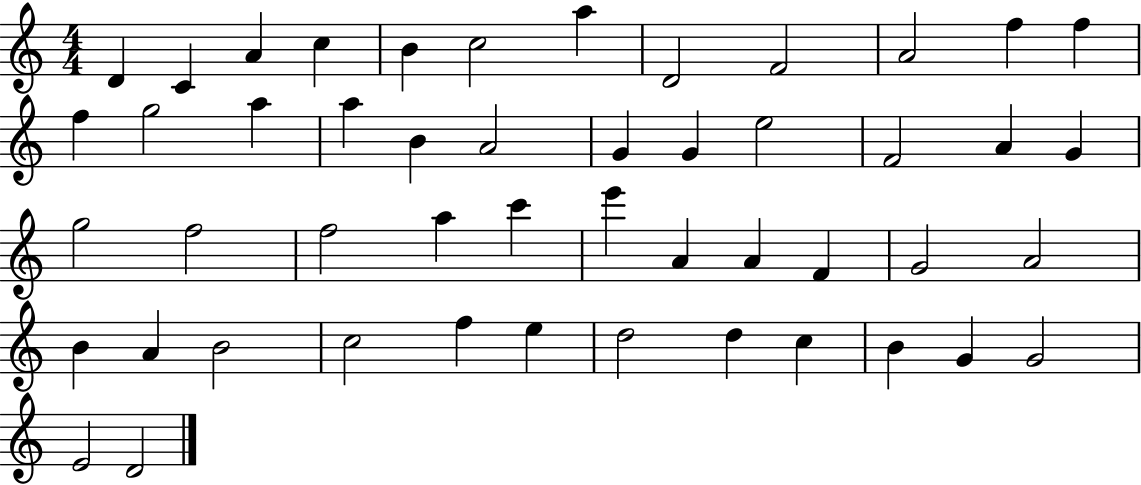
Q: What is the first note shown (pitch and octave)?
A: D4